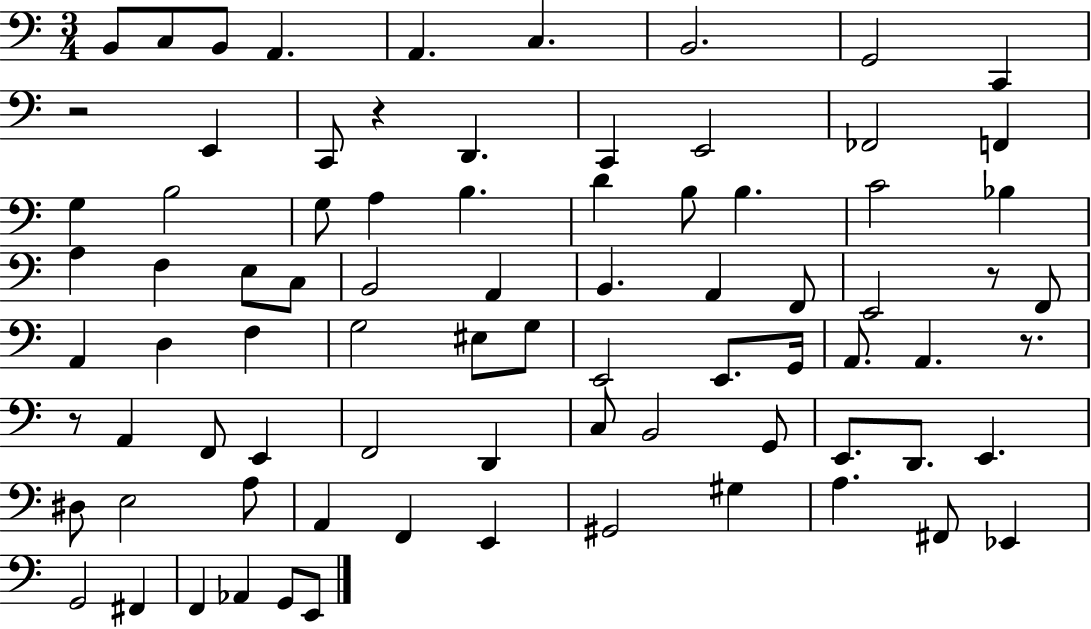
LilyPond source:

{
  \clef bass
  \numericTimeSignature
  \time 3/4
  \key c \major
  b,8 c8 b,8 a,4. | a,4. c4. | b,2. | g,2 c,4 | \break r2 e,4 | c,8 r4 d,4. | c,4 e,2 | fes,2 f,4 | \break g4 b2 | g8 a4 b4. | d'4 b8 b4. | c'2 bes4 | \break a4 f4 e8 c8 | b,2 a,4 | b,4. a,4 f,8 | e,2 r8 f,8 | \break a,4 d4 f4 | g2 eis8 g8 | e,2 e,8. g,16 | a,8. a,4. r8. | \break r8 a,4 f,8 e,4 | f,2 d,4 | c8 b,2 g,8 | e,8. d,8. e,4. | \break dis8 e2 a8 | a,4 f,4 e,4 | gis,2 gis4 | a4. fis,8 ees,4 | \break g,2 fis,4 | f,4 aes,4 g,8 e,8 | \bar "|."
}